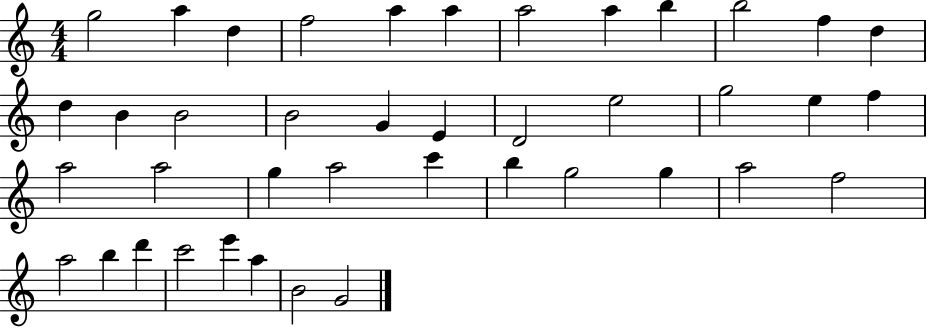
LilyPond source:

{
  \clef treble
  \numericTimeSignature
  \time 4/4
  \key c \major
  g''2 a''4 d''4 | f''2 a''4 a''4 | a''2 a''4 b''4 | b''2 f''4 d''4 | \break d''4 b'4 b'2 | b'2 g'4 e'4 | d'2 e''2 | g''2 e''4 f''4 | \break a''2 a''2 | g''4 a''2 c'''4 | b''4 g''2 g''4 | a''2 f''2 | \break a''2 b''4 d'''4 | c'''2 e'''4 a''4 | b'2 g'2 | \bar "|."
}